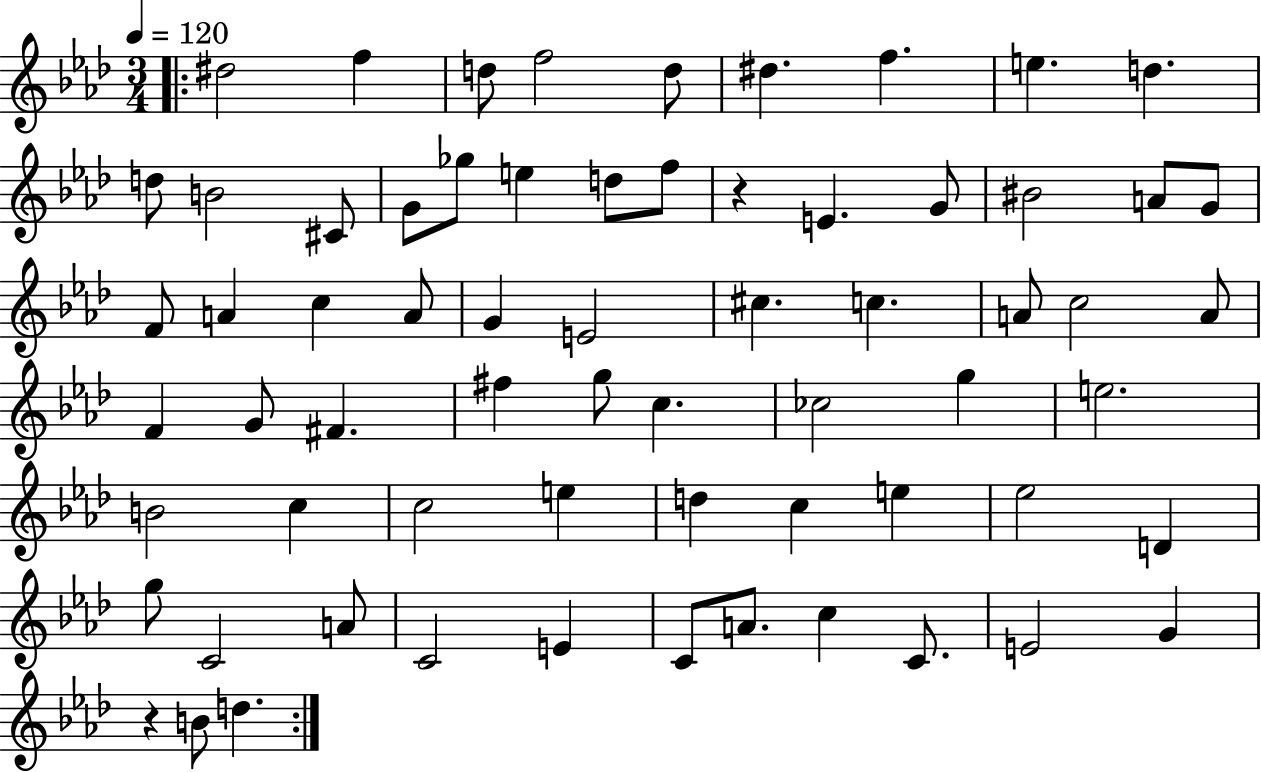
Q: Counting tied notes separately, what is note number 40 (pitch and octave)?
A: Cb5